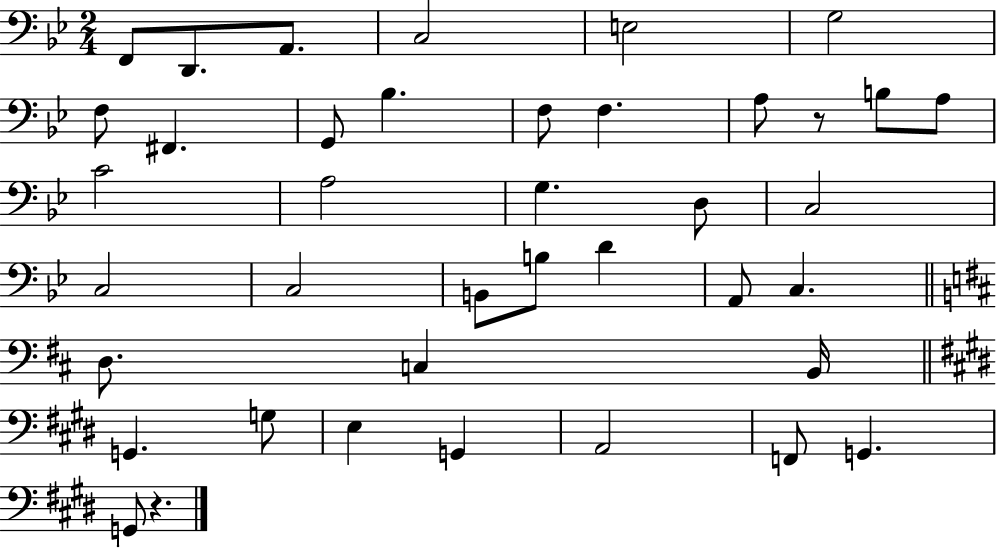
{
  \clef bass
  \numericTimeSignature
  \time 2/4
  \key bes \major
  f,8 d,8. a,8. | c2 | e2 | g2 | \break f8 fis,4. | g,8 bes4. | f8 f4. | a8 r8 b8 a8 | \break c'2 | a2 | g4. d8 | c2 | \break c2 | c2 | b,8 b8 d'4 | a,8 c4. | \break \bar "||" \break \key b \minor d8. c4 b,16 | \bar "||" \break \key e \major g,4. g8 | e4 g,4 | a,2 | f,8 g,4. | \break g,8 r4. | \bar "|."
}